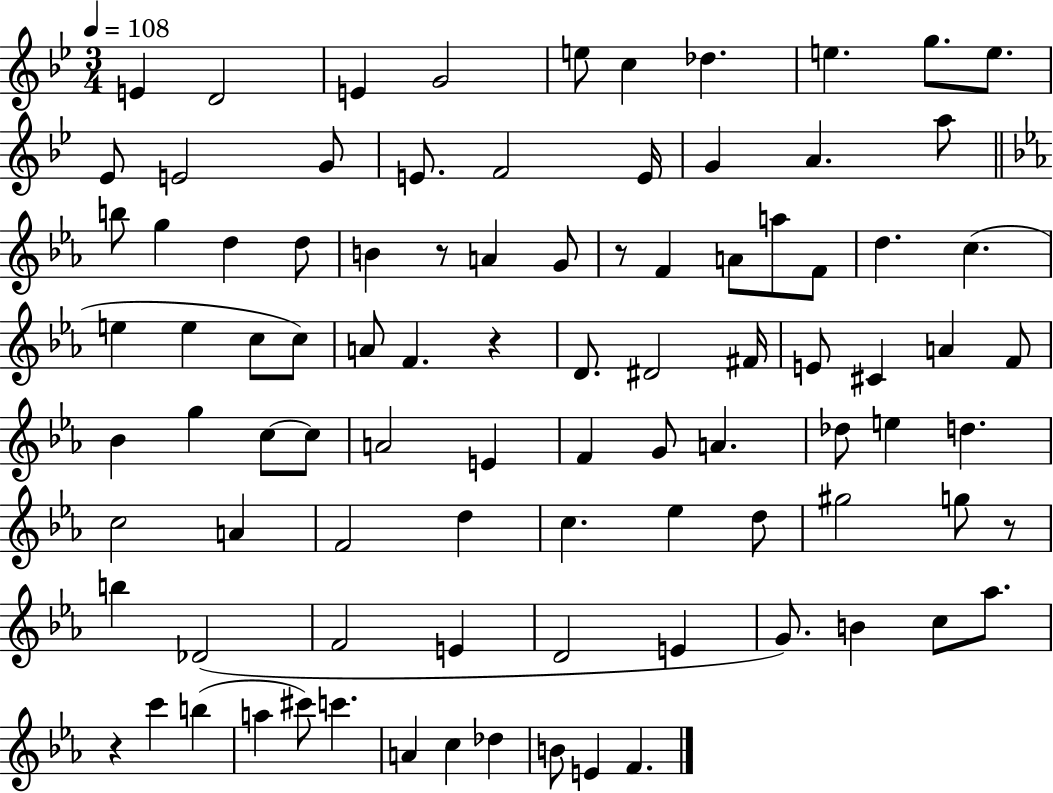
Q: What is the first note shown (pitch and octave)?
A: E4